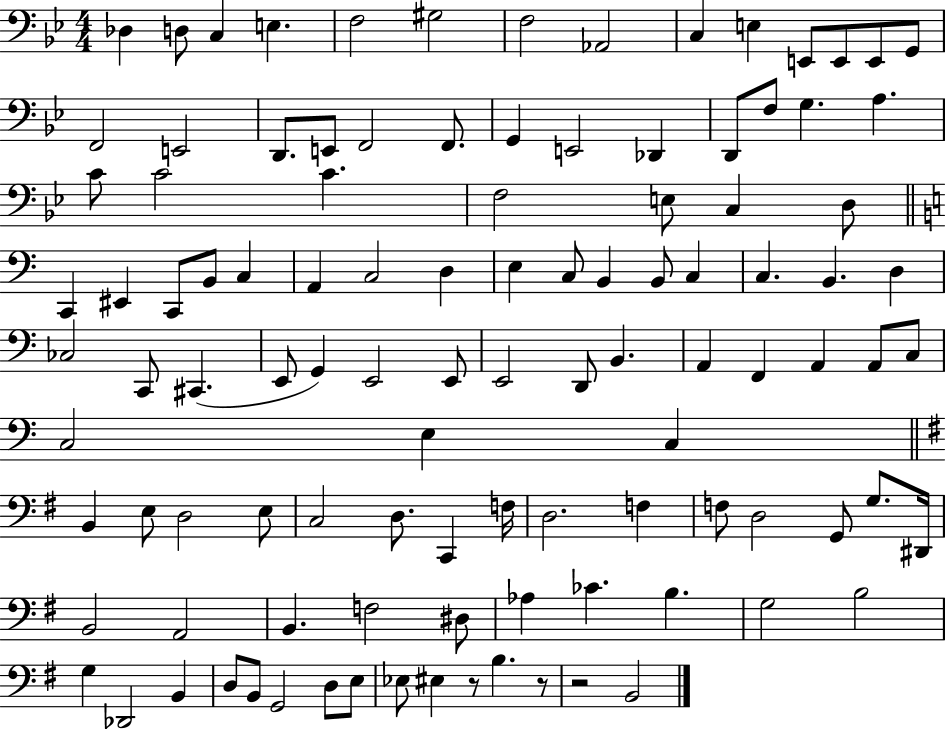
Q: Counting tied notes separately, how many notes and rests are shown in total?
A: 108